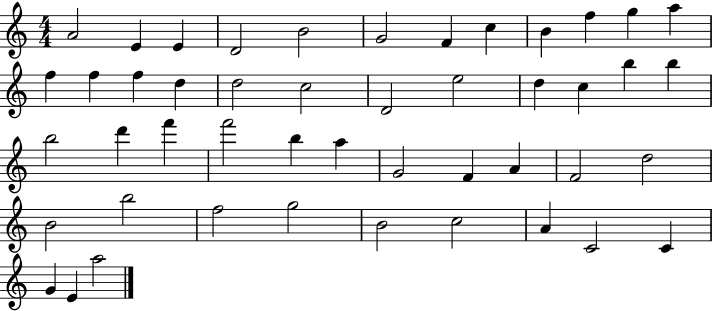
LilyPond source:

{
  \clef treble
  \numericTimeSignature
  \time 4/4
  \key c \major
  a'2 e'4 e'4 | d'2 b'2 | g'2 f'4 c''4 | b'4 f''4 g''4 a''4 | \break f''4 f''4 f''4 d''4 | d''2 c''2 | d'2 e''2 | d''4 c''4 b''4 b''4 | \break b''2 d'''4 f'''4 | f'''2 b''4 a''4 | g'2 f'4 a'4 | f'2 d''2 | \break b'2 b''2 | f''2 g''2 | b'2 c''2 | a'4 c'2 c'4 | \break g'4 e'4 a''2 | \bar "|."
}